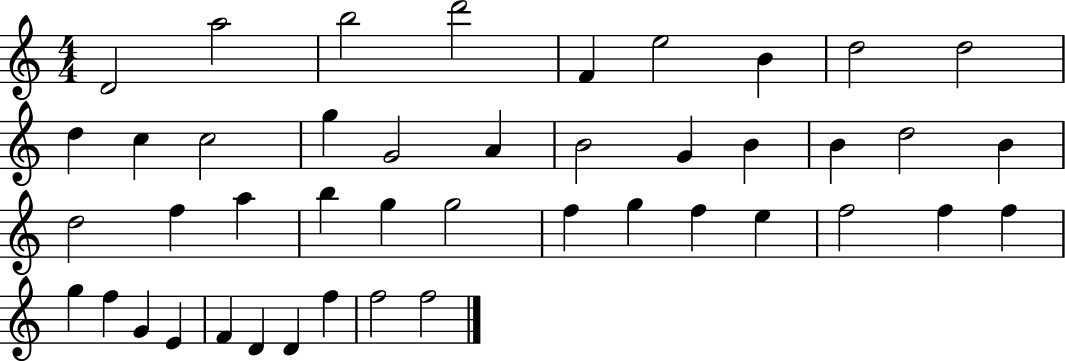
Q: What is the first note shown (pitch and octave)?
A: D4